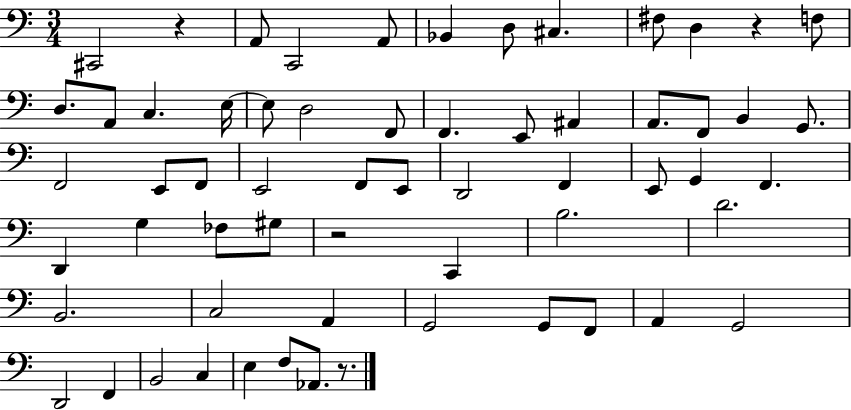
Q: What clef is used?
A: bass